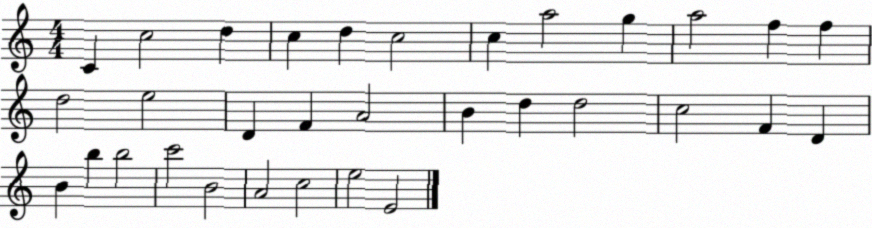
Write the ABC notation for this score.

X:1
T:
M:4/4
L:1/8
K:C
C2 c4 d2 | c2 d2 c4 | c2 a4 g2 | a4 f2 f2 |
d4 e4 | D2 F2 A4 | B2 d2 d4 | c4 F2 D2 |
B2 b2 b4 | c'4 B4 | A4 c4 | e4 E4 |]